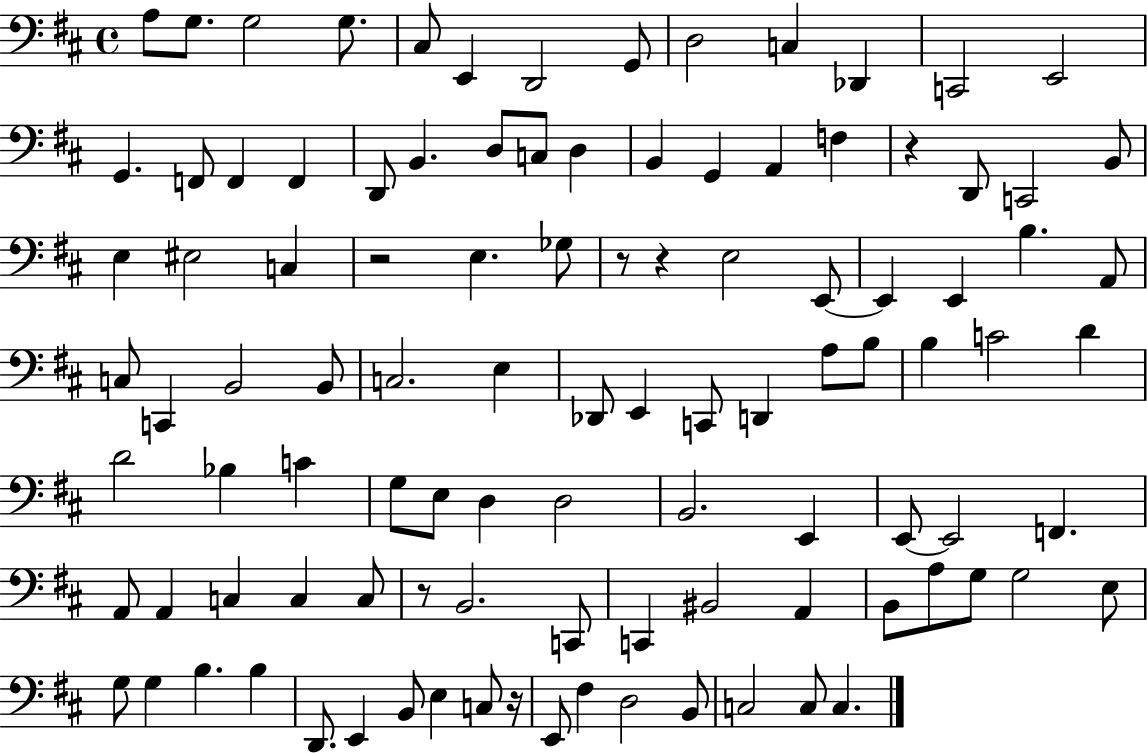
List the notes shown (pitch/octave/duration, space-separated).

A3/e G3/e. G3/h G3/e. C#3/e E2/q D2/h G2/e D3/h C3/q Db2/q C2/h E2/h G2/q. F2/e F2/q F2/q D2/e B2/q. D3/e C3/e D3/q B2/q G2/q A2/q F3/q R/q D2/e C2/h B2/e E3/q E#3/h C3/q R/h E3/q. Gb3/e R/e R/q E3/h E2/e E2/q E2/q B3/q. A2/e C3/e C2/q B2/h B2/e C3/h. E3/q Db2/e E2/q C2/e D2/q A3/e B3/e B3/q C4/h D4/q D4/h Bb3/q C4/q G3/e E3/e D3/q D3/h B2/h. E2/q E2/e E2/h F2/q. A2/e A2/q C3/q C3/q C3/e R/e B2/h. C2/e C2/q B#2/h A2/q B2/e A3/e G3/e G3/h E3/e G3/e G3/q B3/q. B3/q D2/e. E2/q B2/e E3/q C3/e R/s E2/e F#3/q D3/h B2/e C3/h C3/e C3/q.